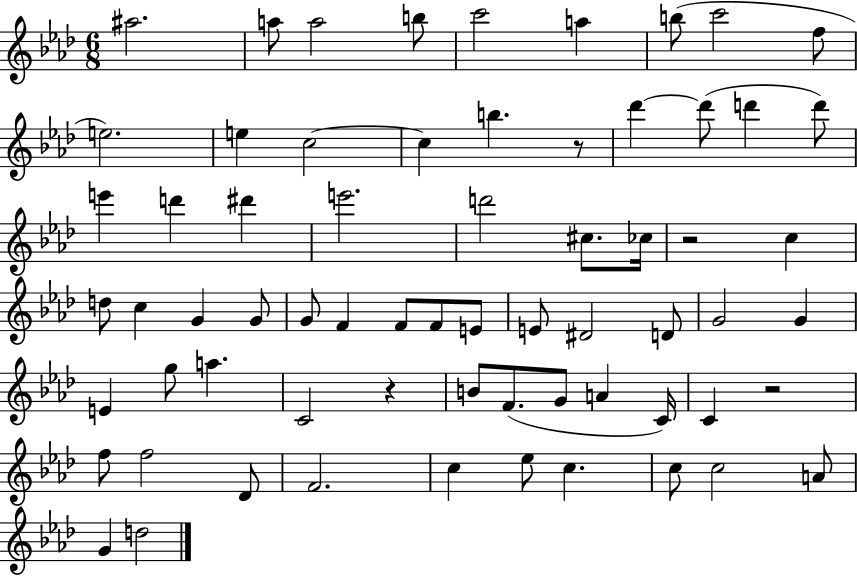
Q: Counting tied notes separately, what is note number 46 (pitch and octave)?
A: F4